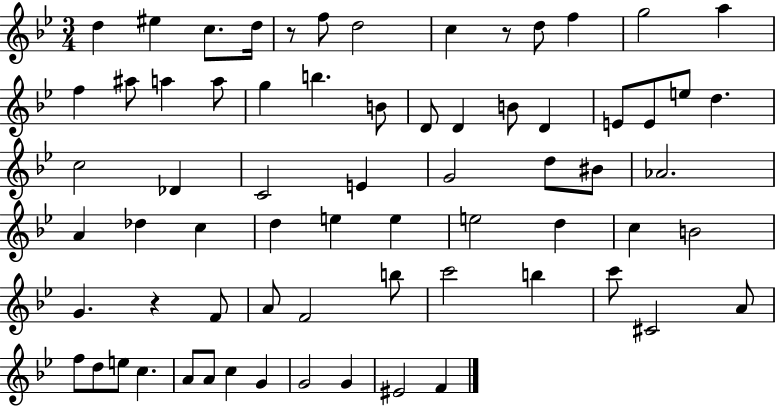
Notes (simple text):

D5/q E#5/q C5/e. D5/s R/e F5/e D5/h C5/q R/e D5/e F5/q G5/h A5/q F5/q A#5/e A5/q A5/e G5/q B5/q. B4/e D4/e D4/q B4/e D4/q E4/e E4/e E5/e D5/q. C5/h Db4/q C4/h E4/q G4/h D5/e B#4/e Ab4/h. A4/q Db5/q C5/q D5/q E5/q E5/q E5/h D5/q C5/q B4/h G4/q. R/q F4/e A4/e F4/h B5/e C6/h B5/q C6/e C#4/h A4/e F5/e D5/e E5/e C5/q. A4/e A4/e C5/q G4/q G4/h G4/q E#4/h F4/q